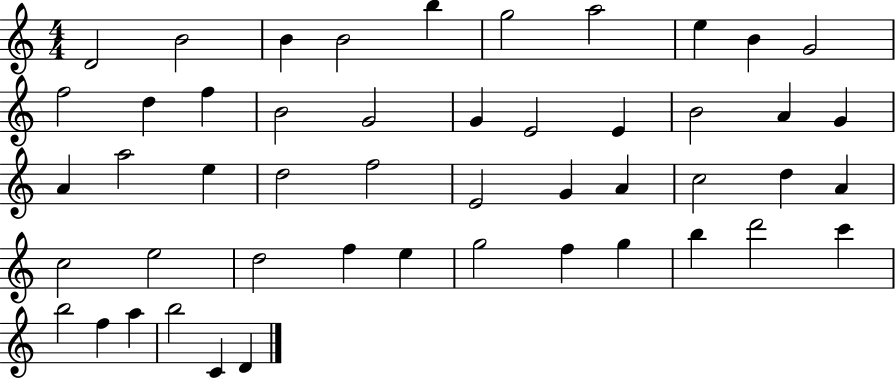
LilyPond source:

{
  \clef treble
  \numericTimeSignature
  \time 4/4
  \key c \major
  d'2 b'2 | b'4 b'2 b''4 | g''2 a''2 | e''4 b'4 g'2 | \break f''2 d''4 f''4 | b'2 g'2 | g'4 e'2 e'4 | b'2 a'4 g'4 | \break a'4 a''2 e''4 | d''2 f''2 | e'2 g'4 a'4 | c''2 d''4 a'4 | \break c''2 e''2 | d''2 f''4 e''4 | g''2 f''4 g''4 | b''4 d'''2 c'''4 | \break b''2 f''4 a''4 | b''2 c'4 d'4 | \bar "|."
}